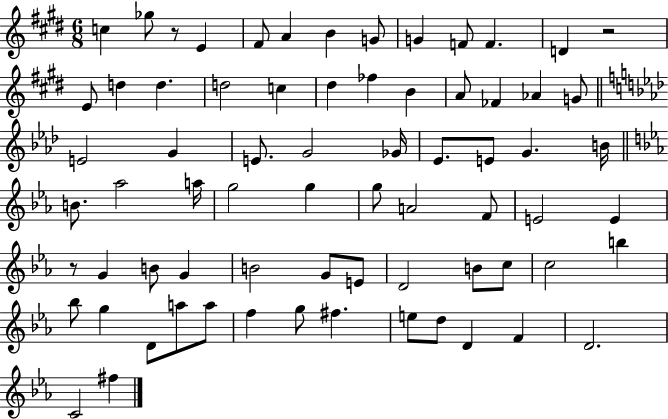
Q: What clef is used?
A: treble